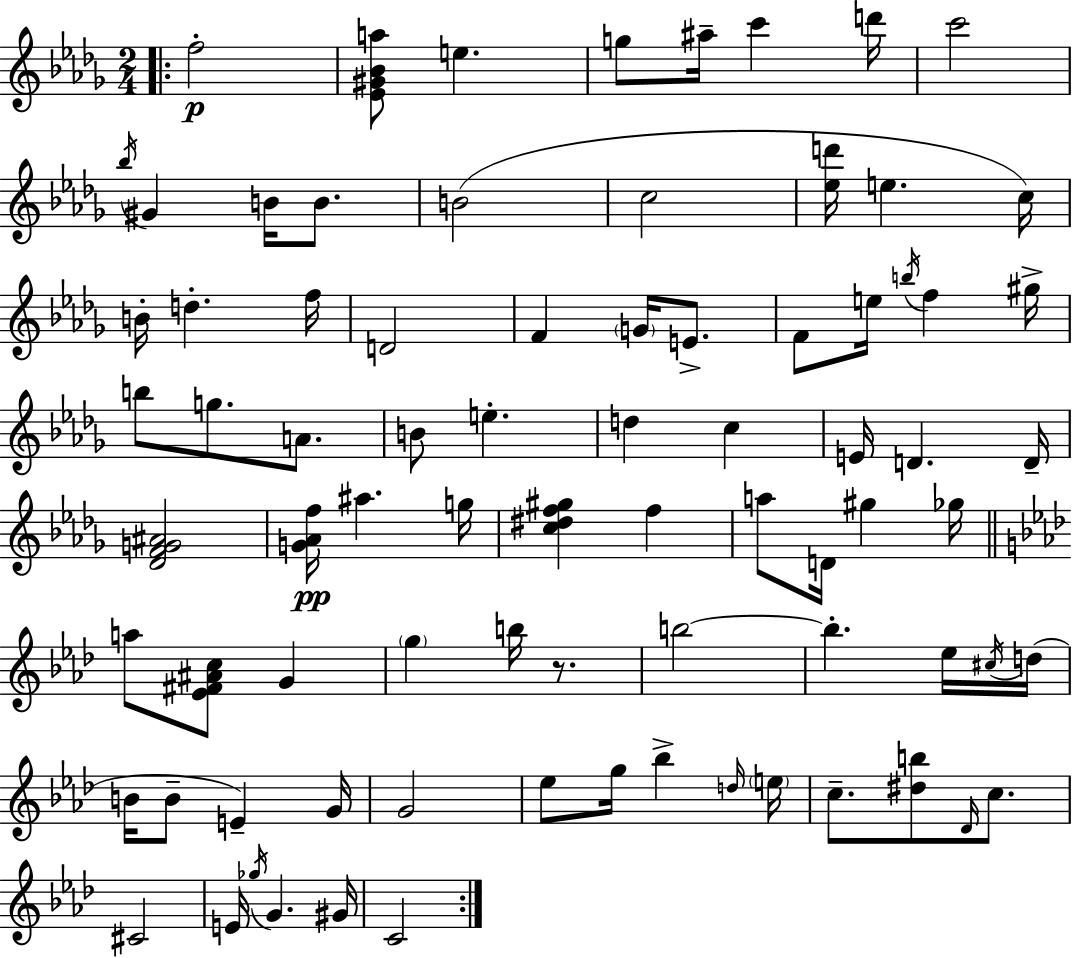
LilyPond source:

{
  \clef treble
  \numericTimeSignature
  \time 2/4
  \key bes \minor
  \repeat volta 2 { \bar ".|:" f''2-.\p | <ees' gis' bes' a''>8 e''4. | g''8 ais''16-- c'''4 d'''16 | c'''2 | \break \acciaccatura { bes''16 } gis'4 b'16 b'8. | b'2( | c''2 | <ees'' d'''>16 e''4. c''16) | \break b'16-. d''4.-. f''16 | d'2 | f'4 \parenthesize g'16 e'8.-> | f'8 e''16 \acciaccatura { b''16 } f''4 gis''16-> | \break b''8 g''8. a'8. | b'8 e''4.-. | d''4 c''4 | e'16 d'4. d'16-- | \break <des' f' g' ais'>2 | <g' aes' f''>16\pp ais''4. g''16 | <c'' dis'' f'' gis''>4 f''4 | a''8 d'16 gis''4 ges''16 | \break \bar "||" \break \key aes \major a''8 <ees' fis' ais' c''>8 g'4 | \parenthesize g''4 b''16 r8. | b''2~ | b''4.-. ees''16 \acciaccatura { cis''16 }( d''16 | \break b'16 b'8-- e'4--) g'16 | g'2 | ees''8 g''16 bes''4-> \grace { d''16 } \parenthesize e''16 | c''8.-- <dis'' b''>8 \grace { des'16 } c''8. | \break cis'2 | e'16 \acciaccatura { ges''16 } g'4. gis'16 | c'2 | }
}